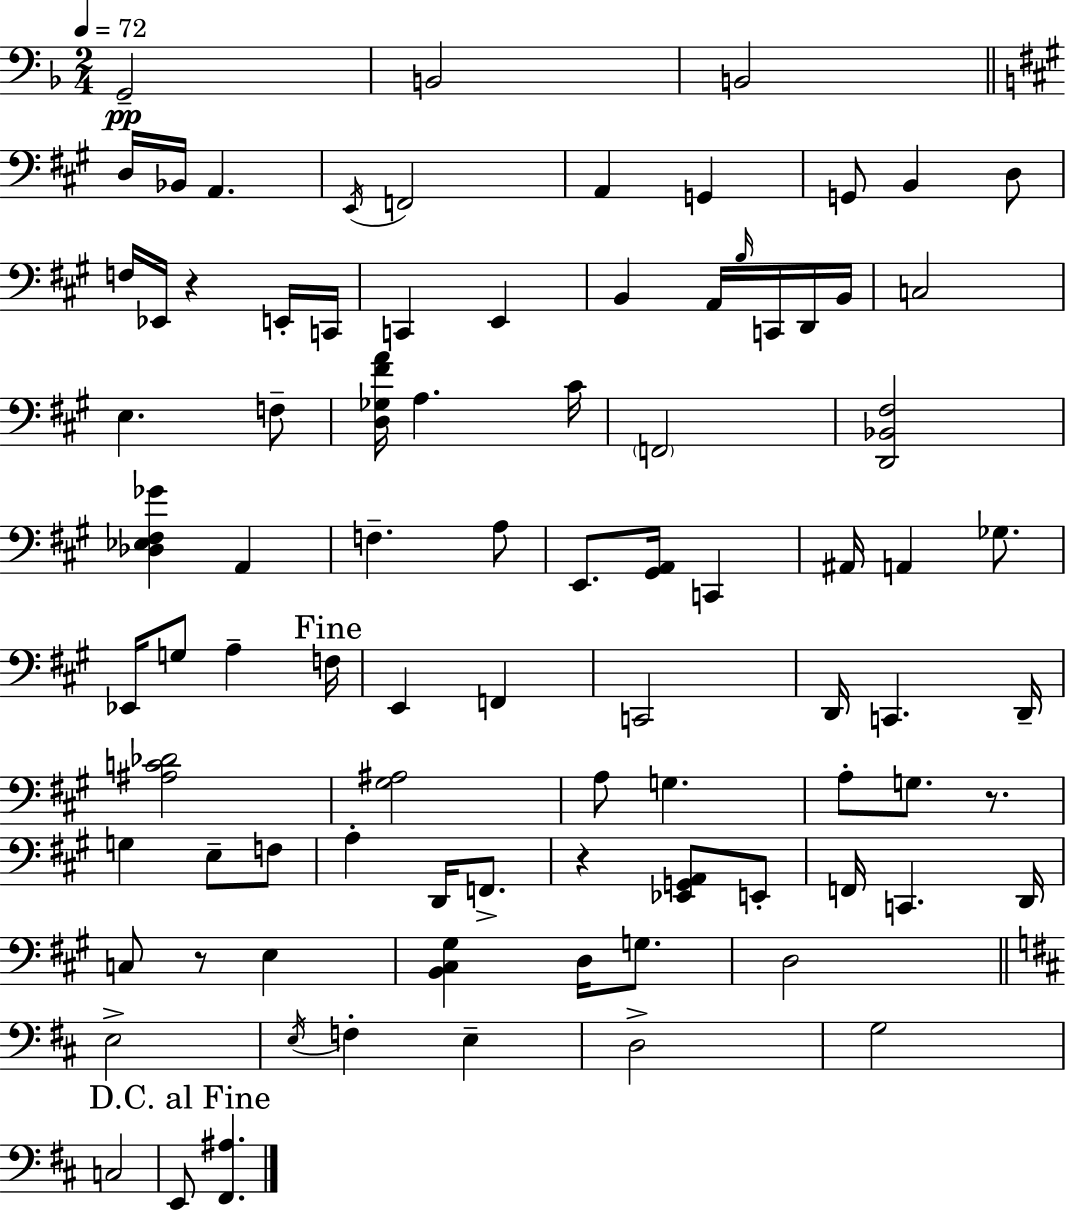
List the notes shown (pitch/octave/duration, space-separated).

G2/h B2/h B2/h D3/s Bb2/s A2/q. {E2/s} F2/h A2/q G2/q G2/e B2/q D3/e F3/s Eb2/s R/q E2/s C2/s C2/q E2/q B2/q A2/s {B3/s} C2/s D2/s B2/s C3/h E3/q. F3/e [D3,Gb3,F#4,A4]/s A3/q. C#4/s F2/h [D2,Bb2,F#3]/h [Db3,Eb3,F#3,Gb4]/q A2/q F3/q. A3/e E2/e. [G#2,A2]/s C2/q A#2/s A2/q Gb3/e. Eb2/s G3/e A3/q F3/s E2/q F2/q C2/h D2/s C2/q. D2/s [A#3,C4,Db4]/h [G#3,A#3]/h A3/e G3/q. A3/e G3/e. R/e. G3/q E3/e F3/e A3/q D2/s F2/e. R/q [Eb2,G2,A2]/e E2/e F2/s C2/q. D2/s C3/e R/e E3/q [B2,C#3,G#3]/q D3/s G3/e. D3/h E3/h {E3/s} F3/q E3/q D3/h G3/h C3/h E2/e [F#2,A#3]/q.